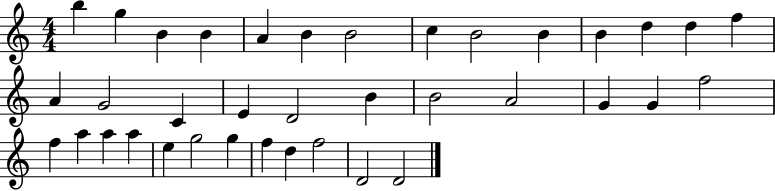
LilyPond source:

{
  \clef treble
  \numericTimeSignature
  \time 4/4
  \key c \major
  b''4 g''4 b'4 b'4 | a'4 b'4 b'2 | c''4 b'2 b'4 | b'4 d''4 d''4 f''4 | \break a'4 g'2 c'4 | e'4 d'2 b'4 | b'2 a'2 | g'4 g'4 f''2 | \break f''4 a''4 a''4 a''4 | e''4 g''2 g''4 | f''4 d''4 f''2 | d'2 d'2 | \break \bar "|."
}